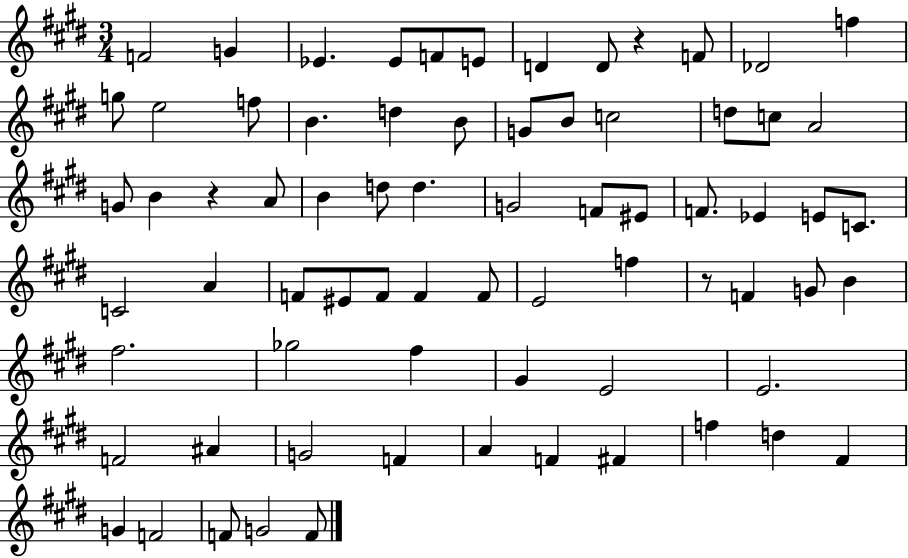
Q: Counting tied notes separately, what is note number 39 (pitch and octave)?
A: F4